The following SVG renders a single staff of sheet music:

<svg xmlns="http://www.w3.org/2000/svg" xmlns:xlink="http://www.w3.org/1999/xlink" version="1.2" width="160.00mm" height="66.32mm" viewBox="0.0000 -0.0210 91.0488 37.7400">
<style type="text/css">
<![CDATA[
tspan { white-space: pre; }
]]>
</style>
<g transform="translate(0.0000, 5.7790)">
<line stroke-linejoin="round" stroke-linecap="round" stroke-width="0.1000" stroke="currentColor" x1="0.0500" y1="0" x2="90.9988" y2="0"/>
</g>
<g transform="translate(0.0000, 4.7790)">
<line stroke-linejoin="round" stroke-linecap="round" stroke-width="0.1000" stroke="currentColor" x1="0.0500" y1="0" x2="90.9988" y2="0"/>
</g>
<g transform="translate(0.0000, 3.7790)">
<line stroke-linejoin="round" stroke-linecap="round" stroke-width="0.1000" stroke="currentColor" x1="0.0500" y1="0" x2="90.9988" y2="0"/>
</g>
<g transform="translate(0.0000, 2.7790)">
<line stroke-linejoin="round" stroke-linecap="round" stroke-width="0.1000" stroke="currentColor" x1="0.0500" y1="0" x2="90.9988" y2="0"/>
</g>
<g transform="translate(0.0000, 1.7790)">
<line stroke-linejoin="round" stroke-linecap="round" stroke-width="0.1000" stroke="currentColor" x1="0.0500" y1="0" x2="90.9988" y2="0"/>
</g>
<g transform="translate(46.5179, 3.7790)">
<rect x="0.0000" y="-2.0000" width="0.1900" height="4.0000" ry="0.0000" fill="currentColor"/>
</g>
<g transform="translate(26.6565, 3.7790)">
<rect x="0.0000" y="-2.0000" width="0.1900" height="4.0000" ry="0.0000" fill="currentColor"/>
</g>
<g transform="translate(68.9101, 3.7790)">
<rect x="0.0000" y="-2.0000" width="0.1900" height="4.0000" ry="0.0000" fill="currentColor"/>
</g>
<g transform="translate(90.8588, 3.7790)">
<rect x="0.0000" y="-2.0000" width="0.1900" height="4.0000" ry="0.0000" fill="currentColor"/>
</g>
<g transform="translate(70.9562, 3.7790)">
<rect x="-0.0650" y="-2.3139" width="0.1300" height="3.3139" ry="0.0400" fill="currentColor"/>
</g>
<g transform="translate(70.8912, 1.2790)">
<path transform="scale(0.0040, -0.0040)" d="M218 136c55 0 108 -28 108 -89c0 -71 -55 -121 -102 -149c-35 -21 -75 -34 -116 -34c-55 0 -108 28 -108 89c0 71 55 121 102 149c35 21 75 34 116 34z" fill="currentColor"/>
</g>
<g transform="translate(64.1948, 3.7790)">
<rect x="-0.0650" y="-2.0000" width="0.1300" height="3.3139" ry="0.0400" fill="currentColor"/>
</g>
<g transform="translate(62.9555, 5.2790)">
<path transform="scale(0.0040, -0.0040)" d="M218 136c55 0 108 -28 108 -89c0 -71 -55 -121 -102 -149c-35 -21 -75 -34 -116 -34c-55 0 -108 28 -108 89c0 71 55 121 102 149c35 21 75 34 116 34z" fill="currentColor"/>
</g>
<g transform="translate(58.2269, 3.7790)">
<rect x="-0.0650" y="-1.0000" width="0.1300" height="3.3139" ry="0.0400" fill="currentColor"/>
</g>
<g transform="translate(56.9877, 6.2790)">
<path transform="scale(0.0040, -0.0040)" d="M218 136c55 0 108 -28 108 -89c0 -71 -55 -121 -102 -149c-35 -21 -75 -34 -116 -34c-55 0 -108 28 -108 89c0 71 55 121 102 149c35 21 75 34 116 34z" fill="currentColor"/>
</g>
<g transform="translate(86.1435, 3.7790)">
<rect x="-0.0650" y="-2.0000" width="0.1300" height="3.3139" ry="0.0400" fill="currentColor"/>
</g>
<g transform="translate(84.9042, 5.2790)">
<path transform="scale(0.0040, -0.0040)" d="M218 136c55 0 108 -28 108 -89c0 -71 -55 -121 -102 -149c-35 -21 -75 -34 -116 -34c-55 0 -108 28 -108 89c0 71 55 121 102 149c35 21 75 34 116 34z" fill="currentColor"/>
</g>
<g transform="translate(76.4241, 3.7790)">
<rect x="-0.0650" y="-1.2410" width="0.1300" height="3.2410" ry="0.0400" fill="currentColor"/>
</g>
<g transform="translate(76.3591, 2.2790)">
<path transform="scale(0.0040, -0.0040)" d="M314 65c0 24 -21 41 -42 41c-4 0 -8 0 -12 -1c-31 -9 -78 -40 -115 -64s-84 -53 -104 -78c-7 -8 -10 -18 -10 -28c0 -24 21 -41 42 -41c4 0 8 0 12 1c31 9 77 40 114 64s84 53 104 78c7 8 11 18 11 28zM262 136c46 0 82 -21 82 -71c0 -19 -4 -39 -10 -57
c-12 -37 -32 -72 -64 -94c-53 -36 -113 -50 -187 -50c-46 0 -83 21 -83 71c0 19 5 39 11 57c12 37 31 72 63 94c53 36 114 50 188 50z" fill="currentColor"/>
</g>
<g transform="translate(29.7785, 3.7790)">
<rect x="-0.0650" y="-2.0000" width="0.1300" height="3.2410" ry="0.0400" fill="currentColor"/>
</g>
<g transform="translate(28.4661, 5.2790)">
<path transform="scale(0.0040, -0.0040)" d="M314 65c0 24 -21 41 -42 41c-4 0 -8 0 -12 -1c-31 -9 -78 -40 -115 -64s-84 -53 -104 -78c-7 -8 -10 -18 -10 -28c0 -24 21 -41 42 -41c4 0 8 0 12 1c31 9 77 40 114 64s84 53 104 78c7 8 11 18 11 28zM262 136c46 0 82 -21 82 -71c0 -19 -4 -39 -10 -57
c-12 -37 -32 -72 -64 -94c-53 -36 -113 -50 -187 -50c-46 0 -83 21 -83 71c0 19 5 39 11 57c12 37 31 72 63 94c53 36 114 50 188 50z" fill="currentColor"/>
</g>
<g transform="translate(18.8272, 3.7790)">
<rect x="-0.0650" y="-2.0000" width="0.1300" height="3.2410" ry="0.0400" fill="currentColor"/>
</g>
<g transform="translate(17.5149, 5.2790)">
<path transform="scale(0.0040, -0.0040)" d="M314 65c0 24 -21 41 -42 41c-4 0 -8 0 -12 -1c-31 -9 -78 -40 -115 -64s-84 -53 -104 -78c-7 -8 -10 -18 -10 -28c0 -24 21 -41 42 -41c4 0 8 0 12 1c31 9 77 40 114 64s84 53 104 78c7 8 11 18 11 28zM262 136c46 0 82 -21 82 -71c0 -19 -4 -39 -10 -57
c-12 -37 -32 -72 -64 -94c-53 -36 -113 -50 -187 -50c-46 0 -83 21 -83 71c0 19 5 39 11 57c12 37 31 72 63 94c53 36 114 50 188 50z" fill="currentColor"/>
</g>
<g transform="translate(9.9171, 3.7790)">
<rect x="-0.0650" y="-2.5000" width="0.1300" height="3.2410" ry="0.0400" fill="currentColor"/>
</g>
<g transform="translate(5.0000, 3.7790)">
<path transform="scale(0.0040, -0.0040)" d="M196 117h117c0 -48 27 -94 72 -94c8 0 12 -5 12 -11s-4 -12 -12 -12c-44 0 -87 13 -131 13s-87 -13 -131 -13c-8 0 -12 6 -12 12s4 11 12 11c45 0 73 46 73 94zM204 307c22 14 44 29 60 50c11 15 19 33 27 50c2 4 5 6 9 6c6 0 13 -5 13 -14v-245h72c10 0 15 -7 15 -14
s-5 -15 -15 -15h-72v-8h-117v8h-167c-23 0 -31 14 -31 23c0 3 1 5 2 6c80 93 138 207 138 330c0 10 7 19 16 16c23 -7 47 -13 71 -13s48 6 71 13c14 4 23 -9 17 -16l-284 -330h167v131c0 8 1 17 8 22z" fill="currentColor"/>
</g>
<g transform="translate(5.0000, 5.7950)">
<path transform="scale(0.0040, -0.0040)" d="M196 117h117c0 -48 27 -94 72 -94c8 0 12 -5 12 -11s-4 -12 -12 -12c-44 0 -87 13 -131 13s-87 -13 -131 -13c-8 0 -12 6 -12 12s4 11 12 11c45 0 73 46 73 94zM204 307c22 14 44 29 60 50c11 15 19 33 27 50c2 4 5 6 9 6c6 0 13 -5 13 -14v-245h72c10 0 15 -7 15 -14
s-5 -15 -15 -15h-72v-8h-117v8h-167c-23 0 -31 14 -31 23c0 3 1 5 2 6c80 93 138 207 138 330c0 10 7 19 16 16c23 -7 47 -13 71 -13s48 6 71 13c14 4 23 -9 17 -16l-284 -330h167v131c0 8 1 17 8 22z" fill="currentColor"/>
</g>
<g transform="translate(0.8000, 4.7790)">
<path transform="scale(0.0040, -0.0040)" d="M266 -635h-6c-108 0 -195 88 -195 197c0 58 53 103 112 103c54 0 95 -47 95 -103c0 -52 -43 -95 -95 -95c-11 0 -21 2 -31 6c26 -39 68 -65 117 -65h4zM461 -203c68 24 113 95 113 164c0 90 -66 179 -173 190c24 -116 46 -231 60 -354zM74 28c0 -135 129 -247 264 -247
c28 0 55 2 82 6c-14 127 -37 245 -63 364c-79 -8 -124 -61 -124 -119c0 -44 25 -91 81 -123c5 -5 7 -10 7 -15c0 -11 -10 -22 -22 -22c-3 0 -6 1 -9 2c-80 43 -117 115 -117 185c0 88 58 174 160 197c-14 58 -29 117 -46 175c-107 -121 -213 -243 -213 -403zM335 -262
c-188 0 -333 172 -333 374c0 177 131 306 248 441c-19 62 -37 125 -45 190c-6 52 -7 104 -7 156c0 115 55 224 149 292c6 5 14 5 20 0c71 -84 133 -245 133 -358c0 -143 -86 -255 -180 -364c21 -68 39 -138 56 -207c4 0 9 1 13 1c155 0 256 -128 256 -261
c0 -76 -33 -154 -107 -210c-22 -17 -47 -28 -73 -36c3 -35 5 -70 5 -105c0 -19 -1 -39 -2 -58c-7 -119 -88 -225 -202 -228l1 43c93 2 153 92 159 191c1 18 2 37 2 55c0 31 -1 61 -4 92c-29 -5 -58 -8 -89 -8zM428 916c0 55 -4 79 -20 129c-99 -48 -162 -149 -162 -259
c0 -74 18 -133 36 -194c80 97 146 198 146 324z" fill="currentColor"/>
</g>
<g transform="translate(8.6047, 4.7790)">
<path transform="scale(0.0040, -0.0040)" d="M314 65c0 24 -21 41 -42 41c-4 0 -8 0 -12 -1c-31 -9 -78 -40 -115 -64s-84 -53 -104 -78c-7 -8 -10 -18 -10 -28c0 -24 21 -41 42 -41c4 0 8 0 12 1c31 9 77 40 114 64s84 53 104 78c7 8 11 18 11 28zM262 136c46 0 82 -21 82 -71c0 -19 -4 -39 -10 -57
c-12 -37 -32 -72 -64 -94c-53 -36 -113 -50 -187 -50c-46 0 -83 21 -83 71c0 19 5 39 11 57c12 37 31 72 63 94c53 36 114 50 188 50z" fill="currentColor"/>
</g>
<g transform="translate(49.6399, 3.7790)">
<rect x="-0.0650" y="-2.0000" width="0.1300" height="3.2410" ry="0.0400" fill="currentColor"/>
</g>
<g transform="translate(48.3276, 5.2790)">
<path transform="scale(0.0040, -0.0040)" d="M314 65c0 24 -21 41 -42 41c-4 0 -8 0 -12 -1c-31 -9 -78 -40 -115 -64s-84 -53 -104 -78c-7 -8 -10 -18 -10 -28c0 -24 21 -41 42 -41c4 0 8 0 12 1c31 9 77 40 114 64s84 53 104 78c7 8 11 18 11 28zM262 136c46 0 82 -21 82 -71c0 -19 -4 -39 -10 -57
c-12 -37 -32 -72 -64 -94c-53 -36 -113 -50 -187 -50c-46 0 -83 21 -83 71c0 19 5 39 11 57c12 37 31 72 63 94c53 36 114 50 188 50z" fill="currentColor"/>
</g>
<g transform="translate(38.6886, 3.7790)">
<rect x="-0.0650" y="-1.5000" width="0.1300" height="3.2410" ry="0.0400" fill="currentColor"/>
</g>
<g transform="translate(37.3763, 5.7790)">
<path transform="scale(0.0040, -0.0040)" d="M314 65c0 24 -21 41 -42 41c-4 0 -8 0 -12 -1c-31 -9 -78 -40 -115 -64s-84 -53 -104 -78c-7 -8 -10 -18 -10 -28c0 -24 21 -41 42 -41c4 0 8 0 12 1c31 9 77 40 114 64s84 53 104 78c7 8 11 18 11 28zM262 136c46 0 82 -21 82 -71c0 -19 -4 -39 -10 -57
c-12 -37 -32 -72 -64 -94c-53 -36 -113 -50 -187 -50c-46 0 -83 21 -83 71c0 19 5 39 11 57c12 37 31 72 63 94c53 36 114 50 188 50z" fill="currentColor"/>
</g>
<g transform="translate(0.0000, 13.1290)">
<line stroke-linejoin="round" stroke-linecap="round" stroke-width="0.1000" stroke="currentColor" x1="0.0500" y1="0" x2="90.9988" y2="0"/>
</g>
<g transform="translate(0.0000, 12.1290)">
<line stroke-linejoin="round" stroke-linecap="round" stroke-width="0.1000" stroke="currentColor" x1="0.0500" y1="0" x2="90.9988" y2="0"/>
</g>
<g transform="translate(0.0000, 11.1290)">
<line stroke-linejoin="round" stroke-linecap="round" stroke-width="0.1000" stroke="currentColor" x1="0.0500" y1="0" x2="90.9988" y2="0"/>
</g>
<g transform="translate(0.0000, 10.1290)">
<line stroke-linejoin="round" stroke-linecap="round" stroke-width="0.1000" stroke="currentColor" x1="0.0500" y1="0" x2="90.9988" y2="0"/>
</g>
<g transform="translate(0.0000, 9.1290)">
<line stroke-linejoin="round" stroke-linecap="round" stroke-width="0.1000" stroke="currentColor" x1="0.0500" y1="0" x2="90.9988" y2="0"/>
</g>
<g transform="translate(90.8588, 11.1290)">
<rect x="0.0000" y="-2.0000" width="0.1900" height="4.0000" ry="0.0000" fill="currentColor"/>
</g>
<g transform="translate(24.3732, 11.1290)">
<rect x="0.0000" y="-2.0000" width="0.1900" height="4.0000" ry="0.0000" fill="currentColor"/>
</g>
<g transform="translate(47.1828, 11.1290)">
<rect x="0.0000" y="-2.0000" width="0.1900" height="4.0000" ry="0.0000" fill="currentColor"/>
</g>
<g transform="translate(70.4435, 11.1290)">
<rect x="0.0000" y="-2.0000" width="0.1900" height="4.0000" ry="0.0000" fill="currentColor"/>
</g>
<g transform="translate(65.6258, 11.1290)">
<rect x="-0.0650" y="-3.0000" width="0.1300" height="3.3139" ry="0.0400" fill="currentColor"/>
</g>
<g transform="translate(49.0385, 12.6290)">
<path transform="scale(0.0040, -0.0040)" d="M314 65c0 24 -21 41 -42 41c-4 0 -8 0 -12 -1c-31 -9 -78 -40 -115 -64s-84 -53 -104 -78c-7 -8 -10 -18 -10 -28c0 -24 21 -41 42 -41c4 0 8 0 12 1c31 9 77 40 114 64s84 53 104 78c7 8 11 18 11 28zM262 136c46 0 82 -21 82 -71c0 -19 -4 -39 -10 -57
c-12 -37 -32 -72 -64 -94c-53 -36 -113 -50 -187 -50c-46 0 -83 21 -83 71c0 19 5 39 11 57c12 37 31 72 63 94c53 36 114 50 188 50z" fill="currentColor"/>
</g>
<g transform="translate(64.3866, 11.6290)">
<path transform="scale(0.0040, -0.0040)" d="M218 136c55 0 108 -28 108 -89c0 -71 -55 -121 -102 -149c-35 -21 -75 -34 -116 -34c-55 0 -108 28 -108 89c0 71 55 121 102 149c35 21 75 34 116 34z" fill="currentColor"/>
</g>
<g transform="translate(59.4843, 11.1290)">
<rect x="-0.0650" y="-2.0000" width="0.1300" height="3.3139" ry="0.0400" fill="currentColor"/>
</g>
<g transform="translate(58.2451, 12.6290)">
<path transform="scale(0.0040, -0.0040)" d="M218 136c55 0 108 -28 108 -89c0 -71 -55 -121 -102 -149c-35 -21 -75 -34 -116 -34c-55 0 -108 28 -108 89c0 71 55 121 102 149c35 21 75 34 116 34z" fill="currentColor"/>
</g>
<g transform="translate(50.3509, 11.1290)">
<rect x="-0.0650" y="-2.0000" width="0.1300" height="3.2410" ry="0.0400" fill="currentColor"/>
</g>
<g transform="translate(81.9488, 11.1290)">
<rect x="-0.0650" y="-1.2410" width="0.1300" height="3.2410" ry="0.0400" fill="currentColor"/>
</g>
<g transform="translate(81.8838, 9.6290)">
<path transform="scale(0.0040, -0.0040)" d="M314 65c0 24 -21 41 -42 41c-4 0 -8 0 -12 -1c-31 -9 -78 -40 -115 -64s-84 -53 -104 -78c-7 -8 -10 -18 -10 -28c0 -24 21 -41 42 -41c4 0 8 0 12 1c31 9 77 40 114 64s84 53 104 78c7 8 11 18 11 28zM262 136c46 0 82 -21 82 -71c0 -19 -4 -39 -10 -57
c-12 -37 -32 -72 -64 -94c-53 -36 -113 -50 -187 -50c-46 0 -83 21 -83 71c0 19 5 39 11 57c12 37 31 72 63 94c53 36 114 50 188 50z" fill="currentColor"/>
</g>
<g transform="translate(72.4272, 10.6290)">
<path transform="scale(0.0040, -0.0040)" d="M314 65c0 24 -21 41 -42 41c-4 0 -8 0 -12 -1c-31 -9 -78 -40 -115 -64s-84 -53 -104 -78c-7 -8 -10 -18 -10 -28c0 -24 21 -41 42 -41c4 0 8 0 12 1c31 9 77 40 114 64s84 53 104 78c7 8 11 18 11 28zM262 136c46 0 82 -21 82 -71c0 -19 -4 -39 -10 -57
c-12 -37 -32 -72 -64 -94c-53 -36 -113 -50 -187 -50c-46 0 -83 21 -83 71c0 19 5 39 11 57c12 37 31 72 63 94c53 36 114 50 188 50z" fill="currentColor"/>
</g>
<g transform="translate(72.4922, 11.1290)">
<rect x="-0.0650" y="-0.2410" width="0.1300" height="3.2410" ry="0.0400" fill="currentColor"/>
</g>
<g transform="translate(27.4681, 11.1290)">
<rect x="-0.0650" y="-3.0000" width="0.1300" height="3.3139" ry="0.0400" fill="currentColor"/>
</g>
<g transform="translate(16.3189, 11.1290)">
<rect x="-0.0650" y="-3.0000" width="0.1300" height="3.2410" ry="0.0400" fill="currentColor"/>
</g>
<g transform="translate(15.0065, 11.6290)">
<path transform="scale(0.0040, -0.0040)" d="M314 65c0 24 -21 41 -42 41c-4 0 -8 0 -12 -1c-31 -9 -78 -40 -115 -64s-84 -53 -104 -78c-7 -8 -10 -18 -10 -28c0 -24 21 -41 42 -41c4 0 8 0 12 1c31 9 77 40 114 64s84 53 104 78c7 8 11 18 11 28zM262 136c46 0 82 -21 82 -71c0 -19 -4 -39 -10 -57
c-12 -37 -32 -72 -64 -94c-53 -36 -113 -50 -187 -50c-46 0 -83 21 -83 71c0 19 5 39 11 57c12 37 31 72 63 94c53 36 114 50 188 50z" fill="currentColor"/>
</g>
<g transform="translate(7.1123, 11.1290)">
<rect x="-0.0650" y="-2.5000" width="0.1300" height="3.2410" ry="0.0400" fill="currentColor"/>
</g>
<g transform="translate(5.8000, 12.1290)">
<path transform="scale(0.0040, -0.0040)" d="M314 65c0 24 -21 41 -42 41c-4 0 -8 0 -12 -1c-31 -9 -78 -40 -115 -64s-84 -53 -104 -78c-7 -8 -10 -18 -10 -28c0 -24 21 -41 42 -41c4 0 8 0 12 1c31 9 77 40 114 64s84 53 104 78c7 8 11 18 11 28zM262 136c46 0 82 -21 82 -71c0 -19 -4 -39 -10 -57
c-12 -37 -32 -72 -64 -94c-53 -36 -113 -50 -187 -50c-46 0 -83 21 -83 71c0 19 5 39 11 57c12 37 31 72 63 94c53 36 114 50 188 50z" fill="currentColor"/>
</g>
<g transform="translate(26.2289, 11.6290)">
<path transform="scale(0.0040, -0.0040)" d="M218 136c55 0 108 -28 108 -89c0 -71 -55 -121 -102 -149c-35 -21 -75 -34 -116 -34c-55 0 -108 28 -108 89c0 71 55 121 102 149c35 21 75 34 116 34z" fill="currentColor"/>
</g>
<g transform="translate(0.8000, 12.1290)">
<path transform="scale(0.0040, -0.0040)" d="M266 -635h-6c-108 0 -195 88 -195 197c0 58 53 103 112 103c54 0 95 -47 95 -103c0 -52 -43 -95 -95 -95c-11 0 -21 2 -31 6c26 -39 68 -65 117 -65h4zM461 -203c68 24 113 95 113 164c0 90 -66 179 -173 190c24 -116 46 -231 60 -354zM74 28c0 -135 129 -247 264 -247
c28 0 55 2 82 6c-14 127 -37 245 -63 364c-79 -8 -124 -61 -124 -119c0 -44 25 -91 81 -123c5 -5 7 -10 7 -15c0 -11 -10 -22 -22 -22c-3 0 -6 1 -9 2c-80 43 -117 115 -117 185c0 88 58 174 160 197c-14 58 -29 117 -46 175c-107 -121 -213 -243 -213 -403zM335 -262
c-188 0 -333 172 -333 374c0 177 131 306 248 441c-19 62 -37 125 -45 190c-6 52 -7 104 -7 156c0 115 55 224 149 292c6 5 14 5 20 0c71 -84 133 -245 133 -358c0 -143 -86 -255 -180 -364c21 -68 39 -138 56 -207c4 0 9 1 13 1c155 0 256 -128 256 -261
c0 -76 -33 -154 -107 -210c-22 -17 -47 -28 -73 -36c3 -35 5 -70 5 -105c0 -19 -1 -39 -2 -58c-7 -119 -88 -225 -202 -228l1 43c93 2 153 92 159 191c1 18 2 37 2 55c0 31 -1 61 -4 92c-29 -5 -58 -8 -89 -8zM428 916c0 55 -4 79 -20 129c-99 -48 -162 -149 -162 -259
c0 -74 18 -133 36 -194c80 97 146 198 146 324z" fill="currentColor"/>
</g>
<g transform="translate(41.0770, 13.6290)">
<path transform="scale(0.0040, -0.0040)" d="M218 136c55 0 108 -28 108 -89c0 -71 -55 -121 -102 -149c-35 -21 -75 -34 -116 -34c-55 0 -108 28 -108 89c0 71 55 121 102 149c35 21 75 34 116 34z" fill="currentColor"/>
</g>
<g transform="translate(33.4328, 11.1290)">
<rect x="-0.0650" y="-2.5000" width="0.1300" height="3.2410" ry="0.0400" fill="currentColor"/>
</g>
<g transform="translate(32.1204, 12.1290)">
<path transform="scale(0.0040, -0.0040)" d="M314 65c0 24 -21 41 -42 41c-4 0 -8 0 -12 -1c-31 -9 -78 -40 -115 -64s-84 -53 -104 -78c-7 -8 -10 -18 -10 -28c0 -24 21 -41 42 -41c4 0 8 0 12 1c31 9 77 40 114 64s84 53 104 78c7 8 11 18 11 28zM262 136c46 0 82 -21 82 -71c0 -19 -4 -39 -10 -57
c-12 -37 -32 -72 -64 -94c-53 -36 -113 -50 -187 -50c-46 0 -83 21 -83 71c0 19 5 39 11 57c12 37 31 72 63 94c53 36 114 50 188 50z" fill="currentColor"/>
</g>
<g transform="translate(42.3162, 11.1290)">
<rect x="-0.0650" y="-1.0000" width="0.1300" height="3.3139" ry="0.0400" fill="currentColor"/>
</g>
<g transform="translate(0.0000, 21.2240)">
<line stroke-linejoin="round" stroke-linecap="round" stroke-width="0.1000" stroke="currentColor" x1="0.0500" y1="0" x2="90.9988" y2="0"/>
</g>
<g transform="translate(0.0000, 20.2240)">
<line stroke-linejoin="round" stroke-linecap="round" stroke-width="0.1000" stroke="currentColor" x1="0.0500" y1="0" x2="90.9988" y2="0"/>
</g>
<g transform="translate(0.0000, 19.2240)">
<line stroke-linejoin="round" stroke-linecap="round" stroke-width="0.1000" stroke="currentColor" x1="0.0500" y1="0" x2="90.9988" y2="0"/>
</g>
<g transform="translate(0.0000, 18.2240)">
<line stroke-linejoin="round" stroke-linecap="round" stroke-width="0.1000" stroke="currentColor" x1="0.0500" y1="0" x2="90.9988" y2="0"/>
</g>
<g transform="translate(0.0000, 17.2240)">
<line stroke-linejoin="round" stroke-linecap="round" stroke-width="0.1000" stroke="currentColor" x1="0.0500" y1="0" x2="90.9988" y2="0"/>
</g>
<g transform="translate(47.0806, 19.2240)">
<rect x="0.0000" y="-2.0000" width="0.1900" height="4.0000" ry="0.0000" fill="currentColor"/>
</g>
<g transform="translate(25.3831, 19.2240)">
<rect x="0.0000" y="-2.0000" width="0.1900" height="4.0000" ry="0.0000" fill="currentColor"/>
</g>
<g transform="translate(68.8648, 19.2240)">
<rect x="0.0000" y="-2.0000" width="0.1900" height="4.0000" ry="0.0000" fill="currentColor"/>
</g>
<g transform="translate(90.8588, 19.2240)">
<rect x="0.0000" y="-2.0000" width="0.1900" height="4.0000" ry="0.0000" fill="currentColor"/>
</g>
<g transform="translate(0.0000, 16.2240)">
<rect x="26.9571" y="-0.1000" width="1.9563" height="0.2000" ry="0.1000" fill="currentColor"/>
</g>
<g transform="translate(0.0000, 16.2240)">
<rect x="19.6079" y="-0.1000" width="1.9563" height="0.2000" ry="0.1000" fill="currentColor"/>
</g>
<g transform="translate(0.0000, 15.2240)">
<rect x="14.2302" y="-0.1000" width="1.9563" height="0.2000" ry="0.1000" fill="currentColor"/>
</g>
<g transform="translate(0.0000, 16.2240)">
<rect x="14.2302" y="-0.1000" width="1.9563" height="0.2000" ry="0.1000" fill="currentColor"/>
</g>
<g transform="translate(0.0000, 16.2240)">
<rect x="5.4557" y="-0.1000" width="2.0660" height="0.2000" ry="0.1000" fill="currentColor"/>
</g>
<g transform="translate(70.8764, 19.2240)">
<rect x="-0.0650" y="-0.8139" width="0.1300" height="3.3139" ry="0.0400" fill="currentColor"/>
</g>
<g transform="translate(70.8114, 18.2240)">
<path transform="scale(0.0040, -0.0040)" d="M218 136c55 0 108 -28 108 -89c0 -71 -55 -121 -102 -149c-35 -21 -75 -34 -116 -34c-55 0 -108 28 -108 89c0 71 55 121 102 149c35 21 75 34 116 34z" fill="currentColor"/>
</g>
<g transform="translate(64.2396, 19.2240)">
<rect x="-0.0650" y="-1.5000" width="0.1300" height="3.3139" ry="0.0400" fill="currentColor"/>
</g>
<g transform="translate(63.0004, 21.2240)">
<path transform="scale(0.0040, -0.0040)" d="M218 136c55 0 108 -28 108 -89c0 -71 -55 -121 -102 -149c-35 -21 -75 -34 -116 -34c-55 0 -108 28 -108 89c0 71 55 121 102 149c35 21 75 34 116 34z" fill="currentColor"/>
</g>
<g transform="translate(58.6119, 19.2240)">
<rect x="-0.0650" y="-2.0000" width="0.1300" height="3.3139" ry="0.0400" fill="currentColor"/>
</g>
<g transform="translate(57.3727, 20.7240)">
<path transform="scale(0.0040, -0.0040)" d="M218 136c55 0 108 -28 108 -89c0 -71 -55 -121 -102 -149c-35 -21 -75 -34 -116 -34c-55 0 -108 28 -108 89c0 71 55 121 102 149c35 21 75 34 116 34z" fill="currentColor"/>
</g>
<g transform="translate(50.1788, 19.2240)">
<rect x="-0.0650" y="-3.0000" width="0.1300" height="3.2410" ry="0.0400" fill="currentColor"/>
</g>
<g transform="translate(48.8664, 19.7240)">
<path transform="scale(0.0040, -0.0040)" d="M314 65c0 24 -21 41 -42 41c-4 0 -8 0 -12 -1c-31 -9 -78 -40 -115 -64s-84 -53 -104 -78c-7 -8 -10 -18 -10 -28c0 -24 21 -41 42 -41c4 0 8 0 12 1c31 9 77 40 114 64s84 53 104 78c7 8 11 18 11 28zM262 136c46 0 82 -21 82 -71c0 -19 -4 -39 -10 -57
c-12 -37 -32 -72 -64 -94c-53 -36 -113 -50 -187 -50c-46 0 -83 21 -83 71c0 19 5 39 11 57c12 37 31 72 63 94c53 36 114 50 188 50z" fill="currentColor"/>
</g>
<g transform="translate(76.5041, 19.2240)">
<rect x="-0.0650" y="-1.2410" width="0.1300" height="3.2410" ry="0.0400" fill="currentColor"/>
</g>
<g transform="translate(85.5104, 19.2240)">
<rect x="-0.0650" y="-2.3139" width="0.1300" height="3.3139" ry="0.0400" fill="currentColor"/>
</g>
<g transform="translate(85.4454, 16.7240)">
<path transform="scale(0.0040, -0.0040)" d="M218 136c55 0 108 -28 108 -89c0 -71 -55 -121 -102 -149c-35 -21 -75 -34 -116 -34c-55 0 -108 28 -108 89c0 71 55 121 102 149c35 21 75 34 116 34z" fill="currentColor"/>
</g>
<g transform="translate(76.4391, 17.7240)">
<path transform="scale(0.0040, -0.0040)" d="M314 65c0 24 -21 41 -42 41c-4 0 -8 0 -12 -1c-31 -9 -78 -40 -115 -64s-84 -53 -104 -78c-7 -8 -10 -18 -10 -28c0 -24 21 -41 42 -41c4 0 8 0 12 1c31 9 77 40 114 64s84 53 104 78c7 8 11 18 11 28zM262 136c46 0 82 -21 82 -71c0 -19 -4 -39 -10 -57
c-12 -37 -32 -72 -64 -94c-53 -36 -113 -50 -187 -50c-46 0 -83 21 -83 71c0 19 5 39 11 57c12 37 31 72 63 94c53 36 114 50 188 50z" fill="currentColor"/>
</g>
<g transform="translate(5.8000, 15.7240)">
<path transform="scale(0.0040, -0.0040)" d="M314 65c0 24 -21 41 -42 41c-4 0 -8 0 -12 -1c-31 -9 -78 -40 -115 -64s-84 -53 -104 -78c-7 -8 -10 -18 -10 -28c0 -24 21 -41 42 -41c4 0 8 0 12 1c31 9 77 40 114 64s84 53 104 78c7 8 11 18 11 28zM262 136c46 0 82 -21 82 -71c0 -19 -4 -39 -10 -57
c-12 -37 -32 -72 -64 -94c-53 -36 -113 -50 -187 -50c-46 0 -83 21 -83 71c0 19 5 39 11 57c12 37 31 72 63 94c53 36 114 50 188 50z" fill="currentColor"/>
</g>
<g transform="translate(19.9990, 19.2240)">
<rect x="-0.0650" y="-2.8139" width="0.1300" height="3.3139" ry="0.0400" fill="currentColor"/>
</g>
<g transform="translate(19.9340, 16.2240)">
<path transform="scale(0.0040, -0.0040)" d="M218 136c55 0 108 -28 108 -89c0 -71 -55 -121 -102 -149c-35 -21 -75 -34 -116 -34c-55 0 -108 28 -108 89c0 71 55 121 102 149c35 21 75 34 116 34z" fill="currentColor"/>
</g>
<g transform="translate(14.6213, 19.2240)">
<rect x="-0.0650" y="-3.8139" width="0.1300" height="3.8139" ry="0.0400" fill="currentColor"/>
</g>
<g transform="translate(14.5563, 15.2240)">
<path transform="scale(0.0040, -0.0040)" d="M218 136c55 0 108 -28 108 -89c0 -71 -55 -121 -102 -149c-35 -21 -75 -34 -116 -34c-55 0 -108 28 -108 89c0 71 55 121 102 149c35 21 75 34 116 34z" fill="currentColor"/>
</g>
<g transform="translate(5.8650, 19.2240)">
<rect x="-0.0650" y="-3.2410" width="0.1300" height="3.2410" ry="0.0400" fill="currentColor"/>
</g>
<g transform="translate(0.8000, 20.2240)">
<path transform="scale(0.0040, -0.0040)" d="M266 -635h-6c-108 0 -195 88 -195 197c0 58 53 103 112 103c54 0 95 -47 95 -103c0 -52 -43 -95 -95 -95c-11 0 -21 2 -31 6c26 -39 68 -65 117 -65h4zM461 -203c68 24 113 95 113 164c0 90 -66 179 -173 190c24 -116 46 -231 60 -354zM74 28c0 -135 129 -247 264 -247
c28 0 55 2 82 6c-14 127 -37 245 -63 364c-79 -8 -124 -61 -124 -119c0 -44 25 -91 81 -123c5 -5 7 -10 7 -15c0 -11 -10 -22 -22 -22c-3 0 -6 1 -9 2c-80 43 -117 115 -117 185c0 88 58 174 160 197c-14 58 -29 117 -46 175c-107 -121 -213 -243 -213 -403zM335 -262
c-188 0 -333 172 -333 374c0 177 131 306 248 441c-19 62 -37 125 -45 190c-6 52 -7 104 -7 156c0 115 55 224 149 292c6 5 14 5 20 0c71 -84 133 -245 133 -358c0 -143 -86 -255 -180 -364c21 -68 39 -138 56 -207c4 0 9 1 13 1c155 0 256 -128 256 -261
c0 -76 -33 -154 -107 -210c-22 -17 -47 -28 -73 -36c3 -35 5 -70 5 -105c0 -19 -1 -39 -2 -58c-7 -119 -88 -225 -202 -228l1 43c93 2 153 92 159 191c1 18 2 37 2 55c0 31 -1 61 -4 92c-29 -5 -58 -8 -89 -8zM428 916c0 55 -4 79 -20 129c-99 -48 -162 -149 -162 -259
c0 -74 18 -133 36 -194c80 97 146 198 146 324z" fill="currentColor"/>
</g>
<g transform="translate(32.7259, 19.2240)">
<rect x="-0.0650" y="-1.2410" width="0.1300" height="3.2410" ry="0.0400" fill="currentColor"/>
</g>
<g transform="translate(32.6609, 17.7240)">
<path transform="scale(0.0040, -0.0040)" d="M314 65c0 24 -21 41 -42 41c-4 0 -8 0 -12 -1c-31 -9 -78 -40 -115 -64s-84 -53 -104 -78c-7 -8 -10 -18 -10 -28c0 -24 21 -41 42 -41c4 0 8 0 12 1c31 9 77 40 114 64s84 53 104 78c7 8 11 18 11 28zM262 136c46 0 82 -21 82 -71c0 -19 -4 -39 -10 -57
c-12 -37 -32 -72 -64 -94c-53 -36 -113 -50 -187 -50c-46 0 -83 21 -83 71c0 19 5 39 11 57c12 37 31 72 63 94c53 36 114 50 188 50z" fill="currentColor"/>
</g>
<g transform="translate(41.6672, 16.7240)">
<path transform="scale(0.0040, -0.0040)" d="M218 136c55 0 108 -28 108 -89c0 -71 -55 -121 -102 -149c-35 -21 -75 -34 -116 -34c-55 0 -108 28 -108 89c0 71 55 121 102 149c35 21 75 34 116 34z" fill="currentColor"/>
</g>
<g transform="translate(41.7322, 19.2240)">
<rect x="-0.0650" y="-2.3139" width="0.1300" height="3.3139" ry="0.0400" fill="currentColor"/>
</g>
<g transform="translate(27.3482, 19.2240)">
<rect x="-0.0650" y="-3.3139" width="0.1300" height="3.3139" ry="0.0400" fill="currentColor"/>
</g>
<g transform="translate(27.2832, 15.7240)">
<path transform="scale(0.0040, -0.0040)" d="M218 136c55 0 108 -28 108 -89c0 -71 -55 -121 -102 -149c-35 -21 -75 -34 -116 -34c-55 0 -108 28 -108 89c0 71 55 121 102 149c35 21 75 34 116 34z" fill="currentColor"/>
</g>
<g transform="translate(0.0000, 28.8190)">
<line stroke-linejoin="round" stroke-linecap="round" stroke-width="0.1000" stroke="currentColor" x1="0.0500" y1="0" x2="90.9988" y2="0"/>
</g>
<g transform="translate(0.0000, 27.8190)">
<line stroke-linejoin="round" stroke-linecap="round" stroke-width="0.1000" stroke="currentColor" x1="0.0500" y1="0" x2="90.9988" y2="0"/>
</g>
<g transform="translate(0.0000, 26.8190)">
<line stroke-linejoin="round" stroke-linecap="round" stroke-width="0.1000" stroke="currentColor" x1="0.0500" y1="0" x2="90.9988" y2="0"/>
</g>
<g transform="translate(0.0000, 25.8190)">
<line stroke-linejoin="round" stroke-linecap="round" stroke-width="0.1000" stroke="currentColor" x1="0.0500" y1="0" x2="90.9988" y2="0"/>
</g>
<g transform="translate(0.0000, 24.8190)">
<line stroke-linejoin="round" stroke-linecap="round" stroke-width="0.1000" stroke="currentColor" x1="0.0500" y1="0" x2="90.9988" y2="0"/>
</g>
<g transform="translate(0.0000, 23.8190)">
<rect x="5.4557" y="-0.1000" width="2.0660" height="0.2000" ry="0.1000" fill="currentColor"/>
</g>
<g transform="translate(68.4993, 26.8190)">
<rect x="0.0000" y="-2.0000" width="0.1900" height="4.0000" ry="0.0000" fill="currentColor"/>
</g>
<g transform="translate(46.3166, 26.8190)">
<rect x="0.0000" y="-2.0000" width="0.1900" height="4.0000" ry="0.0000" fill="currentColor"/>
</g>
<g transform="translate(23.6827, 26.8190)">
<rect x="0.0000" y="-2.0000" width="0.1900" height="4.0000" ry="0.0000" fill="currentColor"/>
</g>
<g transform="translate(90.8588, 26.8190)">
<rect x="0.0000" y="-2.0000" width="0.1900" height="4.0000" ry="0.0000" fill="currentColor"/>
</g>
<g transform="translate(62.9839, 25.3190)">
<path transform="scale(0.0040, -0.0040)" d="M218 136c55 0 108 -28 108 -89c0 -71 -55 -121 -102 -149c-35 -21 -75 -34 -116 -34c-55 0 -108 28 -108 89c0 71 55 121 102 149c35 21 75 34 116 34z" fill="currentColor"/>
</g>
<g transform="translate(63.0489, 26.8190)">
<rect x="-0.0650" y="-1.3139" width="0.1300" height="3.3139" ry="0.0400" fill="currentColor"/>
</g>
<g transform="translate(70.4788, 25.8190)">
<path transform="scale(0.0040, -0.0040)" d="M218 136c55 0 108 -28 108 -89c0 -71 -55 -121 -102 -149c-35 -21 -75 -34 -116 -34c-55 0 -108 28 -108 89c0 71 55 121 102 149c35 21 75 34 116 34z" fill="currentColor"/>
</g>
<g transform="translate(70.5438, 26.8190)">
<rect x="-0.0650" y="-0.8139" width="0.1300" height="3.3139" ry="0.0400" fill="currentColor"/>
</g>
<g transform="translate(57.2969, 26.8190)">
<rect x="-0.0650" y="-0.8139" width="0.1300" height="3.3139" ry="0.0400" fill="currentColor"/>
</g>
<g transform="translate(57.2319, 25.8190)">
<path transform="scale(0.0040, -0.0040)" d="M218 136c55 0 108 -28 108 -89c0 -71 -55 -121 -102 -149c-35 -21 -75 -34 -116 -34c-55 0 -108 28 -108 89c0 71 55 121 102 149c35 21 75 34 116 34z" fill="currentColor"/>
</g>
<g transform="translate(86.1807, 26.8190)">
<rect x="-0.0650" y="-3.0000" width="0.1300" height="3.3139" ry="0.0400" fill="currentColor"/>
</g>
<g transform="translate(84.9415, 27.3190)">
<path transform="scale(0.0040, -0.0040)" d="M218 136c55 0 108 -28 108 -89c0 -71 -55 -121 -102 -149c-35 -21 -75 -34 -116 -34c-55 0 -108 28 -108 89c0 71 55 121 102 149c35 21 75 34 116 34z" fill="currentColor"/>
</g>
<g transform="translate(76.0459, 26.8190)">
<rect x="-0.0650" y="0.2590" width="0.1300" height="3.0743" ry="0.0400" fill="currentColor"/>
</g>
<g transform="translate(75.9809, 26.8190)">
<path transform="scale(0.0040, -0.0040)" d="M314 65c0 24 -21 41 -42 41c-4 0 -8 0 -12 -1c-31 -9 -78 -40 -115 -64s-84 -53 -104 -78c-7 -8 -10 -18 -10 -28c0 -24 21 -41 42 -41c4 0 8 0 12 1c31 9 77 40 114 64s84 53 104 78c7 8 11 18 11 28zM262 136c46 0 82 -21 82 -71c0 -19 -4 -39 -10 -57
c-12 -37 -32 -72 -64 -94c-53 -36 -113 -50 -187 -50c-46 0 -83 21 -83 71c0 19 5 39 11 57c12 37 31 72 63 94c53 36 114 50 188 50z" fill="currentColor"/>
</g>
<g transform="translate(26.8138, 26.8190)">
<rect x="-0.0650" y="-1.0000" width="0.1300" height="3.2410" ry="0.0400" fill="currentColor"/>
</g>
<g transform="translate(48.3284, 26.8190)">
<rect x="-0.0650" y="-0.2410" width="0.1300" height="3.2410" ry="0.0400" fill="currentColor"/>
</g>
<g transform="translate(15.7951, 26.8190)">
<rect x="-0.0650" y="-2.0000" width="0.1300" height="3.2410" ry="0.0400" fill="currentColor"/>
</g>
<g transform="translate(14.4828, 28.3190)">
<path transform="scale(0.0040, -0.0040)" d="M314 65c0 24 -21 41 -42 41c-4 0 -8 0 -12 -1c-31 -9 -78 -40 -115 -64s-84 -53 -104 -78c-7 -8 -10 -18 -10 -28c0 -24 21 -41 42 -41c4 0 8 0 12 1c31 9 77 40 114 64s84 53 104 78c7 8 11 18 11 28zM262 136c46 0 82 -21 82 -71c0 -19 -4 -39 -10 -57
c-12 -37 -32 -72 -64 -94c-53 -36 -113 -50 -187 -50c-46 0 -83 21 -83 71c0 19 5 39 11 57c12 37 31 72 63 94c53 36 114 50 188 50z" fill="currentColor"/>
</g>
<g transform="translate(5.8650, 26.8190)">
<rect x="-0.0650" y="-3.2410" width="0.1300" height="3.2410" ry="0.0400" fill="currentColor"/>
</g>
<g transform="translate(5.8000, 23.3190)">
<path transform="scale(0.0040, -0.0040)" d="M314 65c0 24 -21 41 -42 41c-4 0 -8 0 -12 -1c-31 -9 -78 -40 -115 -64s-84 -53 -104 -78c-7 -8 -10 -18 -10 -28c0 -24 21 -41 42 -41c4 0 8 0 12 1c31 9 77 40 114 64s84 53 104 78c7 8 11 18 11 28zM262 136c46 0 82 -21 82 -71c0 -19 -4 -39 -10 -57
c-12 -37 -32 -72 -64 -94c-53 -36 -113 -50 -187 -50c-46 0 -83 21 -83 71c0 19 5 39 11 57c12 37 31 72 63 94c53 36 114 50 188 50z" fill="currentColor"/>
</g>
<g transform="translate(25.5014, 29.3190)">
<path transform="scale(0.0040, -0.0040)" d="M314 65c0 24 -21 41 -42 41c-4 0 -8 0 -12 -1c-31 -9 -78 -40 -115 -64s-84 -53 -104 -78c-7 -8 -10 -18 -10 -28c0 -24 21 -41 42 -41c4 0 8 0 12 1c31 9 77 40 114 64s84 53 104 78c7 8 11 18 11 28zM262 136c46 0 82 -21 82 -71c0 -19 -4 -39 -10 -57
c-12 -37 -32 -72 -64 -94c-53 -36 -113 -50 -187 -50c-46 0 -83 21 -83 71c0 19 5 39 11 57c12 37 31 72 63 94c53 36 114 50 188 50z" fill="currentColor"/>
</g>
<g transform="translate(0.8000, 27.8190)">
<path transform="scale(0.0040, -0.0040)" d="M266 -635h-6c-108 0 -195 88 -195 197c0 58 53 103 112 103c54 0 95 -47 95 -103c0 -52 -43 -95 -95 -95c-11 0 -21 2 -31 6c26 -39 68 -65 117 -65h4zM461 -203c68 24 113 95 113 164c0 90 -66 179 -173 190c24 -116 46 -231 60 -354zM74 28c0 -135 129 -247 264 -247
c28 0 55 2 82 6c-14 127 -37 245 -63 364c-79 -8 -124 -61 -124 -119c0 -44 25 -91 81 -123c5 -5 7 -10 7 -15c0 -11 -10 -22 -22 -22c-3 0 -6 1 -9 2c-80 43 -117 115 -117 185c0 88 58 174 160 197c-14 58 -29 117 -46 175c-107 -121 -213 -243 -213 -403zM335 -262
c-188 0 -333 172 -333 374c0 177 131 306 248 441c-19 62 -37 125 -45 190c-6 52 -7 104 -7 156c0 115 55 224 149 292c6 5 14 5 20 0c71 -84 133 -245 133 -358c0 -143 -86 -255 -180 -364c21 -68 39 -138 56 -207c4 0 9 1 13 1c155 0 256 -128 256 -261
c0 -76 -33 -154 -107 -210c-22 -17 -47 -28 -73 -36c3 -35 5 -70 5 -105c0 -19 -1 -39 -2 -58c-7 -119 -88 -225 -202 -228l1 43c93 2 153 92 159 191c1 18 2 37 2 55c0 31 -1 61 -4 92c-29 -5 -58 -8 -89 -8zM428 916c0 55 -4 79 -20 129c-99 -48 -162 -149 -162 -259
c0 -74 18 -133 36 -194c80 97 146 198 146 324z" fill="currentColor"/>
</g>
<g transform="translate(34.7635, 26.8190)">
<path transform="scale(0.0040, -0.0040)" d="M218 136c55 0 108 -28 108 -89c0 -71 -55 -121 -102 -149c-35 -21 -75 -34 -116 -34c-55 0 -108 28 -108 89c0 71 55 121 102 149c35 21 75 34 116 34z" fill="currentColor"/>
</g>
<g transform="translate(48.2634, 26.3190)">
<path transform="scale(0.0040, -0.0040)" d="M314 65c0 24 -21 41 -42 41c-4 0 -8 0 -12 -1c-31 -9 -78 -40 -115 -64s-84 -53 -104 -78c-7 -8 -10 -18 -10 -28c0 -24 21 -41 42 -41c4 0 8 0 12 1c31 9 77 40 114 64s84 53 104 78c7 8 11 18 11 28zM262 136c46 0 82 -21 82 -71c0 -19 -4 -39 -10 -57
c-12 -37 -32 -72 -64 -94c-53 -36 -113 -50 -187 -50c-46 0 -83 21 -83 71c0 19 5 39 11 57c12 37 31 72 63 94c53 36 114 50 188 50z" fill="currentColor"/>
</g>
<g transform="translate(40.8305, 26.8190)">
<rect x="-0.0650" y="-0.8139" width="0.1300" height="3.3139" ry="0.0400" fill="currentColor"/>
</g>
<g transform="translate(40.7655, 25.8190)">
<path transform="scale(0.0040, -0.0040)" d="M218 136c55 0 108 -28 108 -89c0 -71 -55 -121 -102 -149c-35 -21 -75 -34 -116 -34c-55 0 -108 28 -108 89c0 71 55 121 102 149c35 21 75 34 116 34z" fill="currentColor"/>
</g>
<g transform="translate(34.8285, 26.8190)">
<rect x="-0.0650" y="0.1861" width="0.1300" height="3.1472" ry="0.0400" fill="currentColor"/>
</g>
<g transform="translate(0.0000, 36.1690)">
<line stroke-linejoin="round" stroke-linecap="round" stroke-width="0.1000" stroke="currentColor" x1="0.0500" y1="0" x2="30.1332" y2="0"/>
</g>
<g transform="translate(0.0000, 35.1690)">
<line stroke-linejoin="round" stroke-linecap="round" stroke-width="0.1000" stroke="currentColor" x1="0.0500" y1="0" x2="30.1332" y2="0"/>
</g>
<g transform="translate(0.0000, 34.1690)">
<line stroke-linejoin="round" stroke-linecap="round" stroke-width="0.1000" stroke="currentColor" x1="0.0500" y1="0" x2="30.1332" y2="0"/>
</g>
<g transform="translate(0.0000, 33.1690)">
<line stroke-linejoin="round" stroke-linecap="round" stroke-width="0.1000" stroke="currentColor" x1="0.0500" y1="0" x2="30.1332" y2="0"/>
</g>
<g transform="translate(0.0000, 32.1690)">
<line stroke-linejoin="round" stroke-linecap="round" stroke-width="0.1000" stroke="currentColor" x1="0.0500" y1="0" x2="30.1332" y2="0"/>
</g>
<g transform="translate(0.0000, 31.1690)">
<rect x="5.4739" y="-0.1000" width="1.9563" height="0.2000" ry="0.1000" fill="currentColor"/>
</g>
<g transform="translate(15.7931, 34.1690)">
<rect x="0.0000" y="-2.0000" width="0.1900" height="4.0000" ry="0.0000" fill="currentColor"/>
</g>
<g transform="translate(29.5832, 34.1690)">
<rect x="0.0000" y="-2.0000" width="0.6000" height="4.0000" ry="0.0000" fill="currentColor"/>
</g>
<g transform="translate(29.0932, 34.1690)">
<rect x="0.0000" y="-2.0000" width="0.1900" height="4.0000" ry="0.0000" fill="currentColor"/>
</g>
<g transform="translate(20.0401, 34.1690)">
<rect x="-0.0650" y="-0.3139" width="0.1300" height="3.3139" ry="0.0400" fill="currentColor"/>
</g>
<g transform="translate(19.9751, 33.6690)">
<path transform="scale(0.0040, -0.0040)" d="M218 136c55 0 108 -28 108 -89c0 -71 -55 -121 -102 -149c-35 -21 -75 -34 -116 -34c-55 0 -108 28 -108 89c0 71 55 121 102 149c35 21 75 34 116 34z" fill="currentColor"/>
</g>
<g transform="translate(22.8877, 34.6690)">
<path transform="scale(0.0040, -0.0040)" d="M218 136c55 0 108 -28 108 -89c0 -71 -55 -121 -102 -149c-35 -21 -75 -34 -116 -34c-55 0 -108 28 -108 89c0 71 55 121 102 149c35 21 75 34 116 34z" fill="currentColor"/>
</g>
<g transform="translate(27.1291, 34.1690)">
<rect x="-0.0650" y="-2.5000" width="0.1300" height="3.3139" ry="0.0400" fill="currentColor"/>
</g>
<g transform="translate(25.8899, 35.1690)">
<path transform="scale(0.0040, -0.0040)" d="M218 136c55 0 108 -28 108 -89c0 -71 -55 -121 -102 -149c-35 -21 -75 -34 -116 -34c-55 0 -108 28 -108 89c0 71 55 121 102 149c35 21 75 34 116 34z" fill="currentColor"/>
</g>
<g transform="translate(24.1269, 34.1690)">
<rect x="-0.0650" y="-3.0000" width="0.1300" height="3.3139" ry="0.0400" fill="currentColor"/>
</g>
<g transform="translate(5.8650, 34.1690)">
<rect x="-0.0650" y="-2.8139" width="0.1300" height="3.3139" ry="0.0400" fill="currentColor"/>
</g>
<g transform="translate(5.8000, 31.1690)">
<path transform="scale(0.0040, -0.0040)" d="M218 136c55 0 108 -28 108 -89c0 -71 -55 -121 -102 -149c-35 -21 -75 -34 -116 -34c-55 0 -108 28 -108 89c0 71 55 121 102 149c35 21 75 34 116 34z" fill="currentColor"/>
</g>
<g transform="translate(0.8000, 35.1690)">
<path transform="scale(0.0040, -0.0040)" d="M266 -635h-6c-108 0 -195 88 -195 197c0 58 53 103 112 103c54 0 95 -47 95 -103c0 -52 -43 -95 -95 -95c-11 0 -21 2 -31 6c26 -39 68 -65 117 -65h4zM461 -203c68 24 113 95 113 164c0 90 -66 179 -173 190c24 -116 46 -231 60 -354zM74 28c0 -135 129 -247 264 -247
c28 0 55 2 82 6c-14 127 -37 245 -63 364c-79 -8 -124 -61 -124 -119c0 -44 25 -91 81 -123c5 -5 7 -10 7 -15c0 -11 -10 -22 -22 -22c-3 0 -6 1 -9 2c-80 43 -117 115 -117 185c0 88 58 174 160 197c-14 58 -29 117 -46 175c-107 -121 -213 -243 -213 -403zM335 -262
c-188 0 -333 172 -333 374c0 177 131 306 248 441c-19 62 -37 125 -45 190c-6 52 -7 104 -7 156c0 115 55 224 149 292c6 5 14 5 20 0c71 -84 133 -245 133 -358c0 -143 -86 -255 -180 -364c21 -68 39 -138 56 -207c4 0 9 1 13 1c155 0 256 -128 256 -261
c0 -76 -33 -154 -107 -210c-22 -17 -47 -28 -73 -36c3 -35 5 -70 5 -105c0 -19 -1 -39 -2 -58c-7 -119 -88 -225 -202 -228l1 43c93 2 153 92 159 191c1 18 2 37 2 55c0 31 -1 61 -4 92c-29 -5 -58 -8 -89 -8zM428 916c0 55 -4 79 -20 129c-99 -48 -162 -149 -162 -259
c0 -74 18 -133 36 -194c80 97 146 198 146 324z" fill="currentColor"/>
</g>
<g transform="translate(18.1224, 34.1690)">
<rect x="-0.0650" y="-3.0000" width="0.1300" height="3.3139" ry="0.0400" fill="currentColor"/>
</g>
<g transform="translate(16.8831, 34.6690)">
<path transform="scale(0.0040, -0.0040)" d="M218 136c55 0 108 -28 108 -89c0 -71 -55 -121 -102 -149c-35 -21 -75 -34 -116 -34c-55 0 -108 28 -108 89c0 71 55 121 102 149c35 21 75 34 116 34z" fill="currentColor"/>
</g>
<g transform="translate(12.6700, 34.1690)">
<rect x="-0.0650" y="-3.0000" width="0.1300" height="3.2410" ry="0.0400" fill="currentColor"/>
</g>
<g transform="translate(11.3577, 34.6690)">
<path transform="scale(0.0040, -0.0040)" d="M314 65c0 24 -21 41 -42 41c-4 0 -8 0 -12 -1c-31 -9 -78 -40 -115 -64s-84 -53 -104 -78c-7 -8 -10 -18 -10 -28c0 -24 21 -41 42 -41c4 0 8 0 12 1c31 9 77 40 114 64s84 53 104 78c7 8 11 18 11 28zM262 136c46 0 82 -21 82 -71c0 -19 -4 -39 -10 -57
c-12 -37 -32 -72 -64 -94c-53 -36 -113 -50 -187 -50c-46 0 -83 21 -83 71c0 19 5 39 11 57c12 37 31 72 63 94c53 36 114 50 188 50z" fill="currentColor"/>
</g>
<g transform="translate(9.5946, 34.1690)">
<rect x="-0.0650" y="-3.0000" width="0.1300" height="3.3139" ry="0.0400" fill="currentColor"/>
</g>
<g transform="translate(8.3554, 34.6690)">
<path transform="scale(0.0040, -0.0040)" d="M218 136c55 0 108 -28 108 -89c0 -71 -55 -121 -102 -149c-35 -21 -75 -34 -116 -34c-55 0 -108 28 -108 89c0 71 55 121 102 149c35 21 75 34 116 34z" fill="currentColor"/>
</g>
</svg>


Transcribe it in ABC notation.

X:1
T:
M:4/4
L:1/8
K:C
G4 F4 | F4 E4 | F4 D2 F2 | g2 e4 F2 |
G4 A4 | A2 G4 D2 | F4 F2 A2 | c4 e4 |
b4 c'2 a2 | b2 e4 g2 | A4 F2 E2 | d2 e4 g2 |
b4 F4 | D4 B2 d2 | c4 d2 e2 | d2 B4 A2 |
a2 A2 A4 | A2 c2 A2 G2 |]